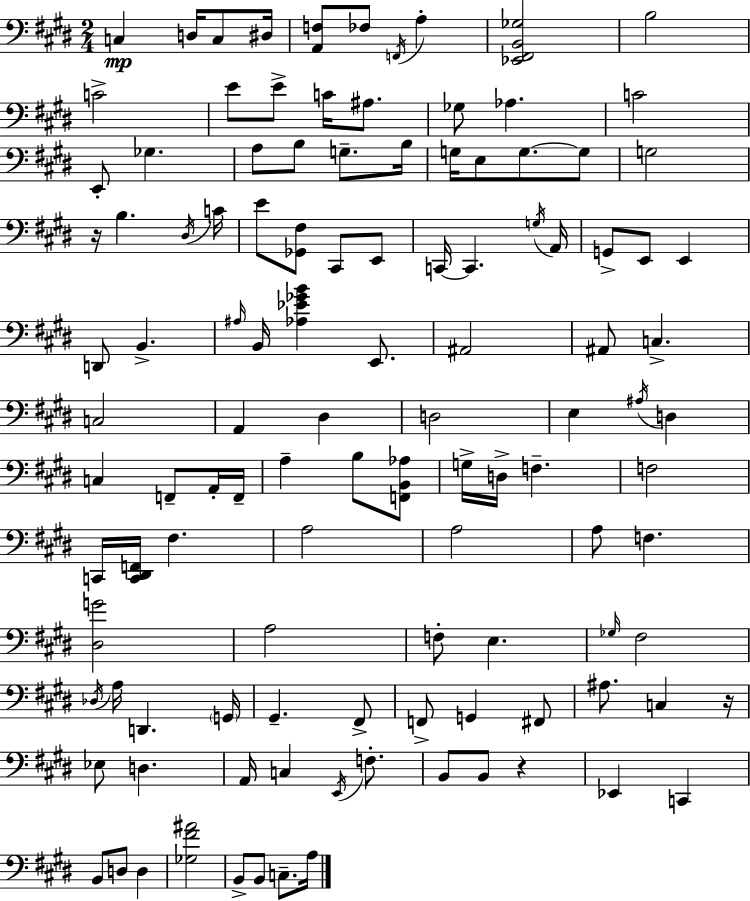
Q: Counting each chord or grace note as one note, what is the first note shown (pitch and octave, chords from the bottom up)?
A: C3